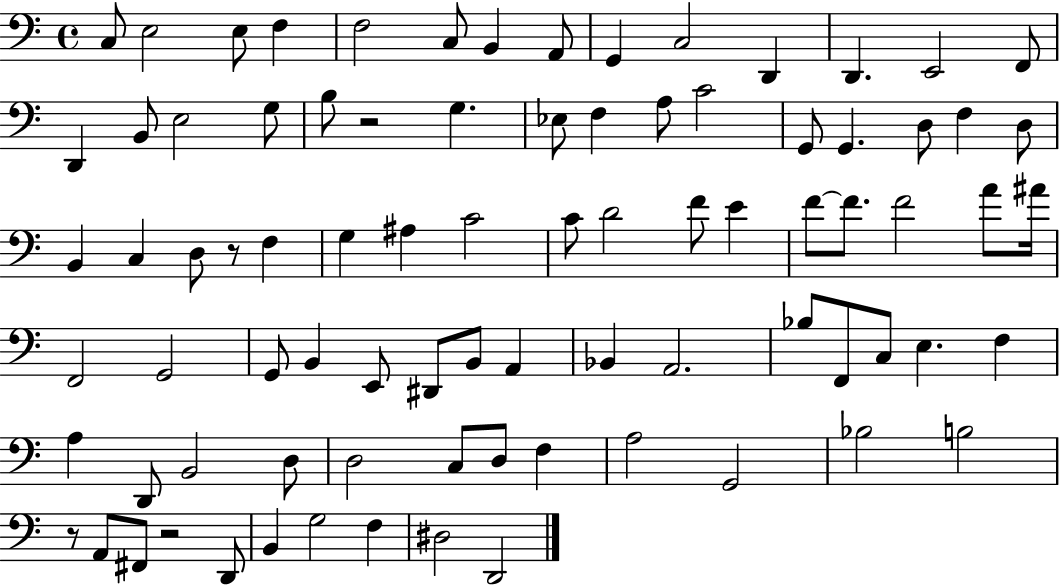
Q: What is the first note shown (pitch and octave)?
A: C3